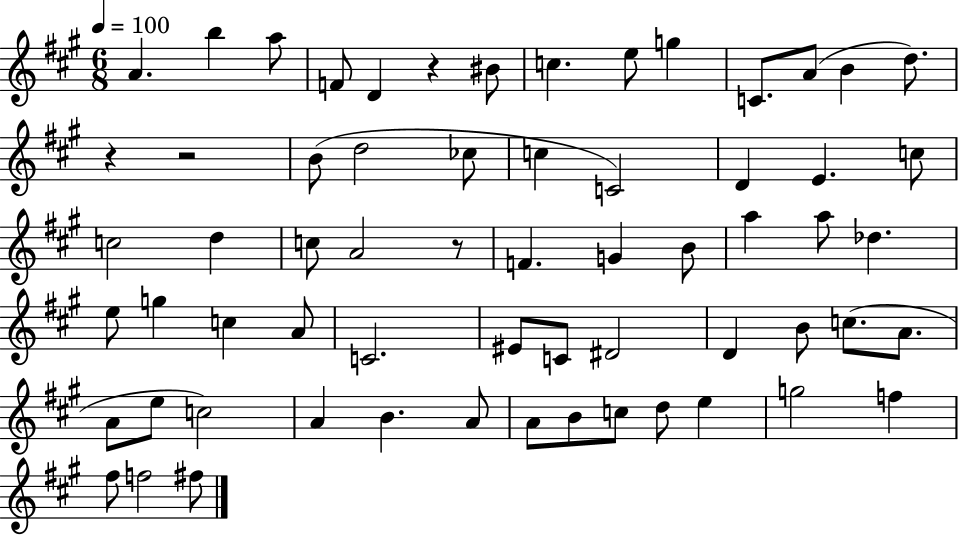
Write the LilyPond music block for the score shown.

{
  \clef treble
  \numericTimeSignature
  \time 6/8
  \key a \major
  \tempo 4 = 100
  a'4. b''4 a''8 | f'8 d'4 r4 bis'8 | c''4. e''8 g''4 | c'8. a'8( b'4 d''8.) | \break r4 r2 | b'8( d''2 ces''8 | c''4 c'2) | d'4 e'4. c''8 | \break c''2 d''4 | c''8 a'2 r8 | f'4. g'4 b'8 | a''4 a''8 des''4. | \break e''8 g''4 c''4 a'8 | c'2. | eis'8 c'8 dis'2 | d'4 b'8 c''8.( a'8. | \break a'8 e''8 c''2) | a'4 b'4. a'8 | a'8 b'8 c''8 d''8 e''4 | g''2 f''4 | \break fis''8 f''2 fis''8 | \bar "|."
}